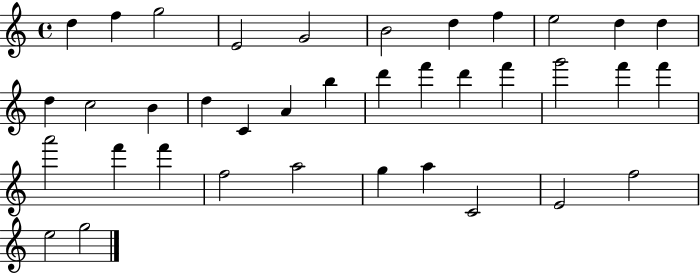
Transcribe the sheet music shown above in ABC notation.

X:1
T:
M:C
L:1/8
K:C
d2 f2 g4 | E4 G4 | B4 d2 f2 | e4 d2 d2 |
d2 c4 B2 | d2 C2 A2 b2 | d'2 f'2 d'2 f'2 | g'4 f'2 f'2 |
a'4 f'2 f'2 | f4 a4 | g2 a2 C4 | E4 f4 |
e4 g4 |]